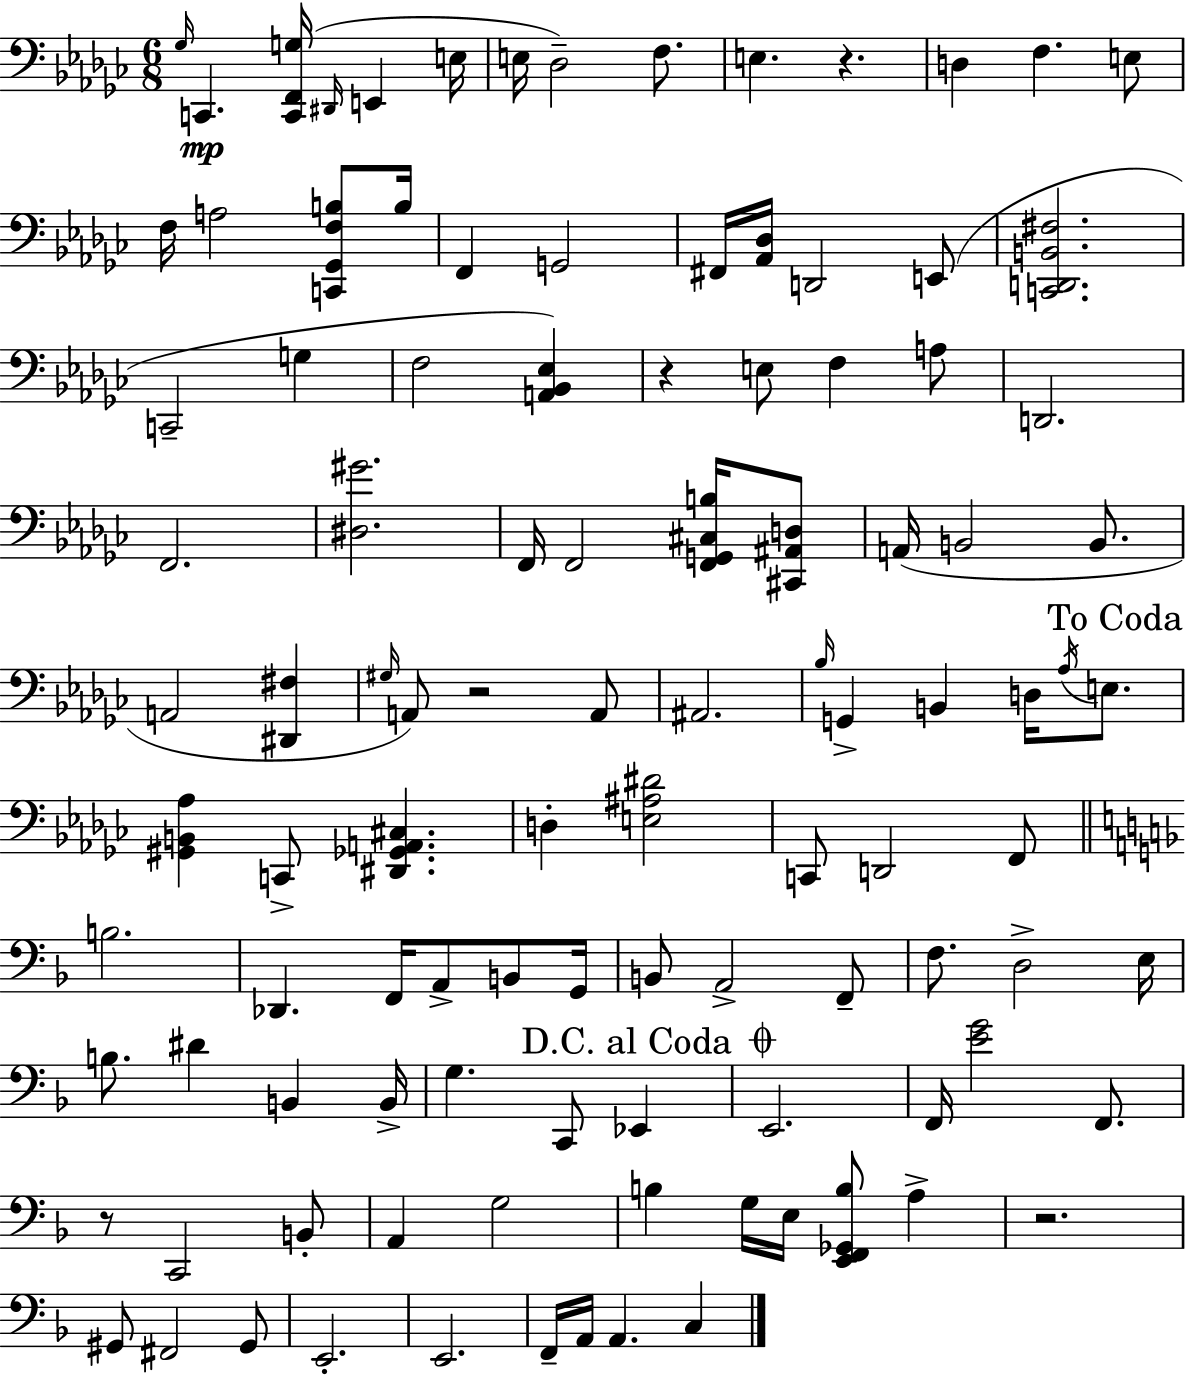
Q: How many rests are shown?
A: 5